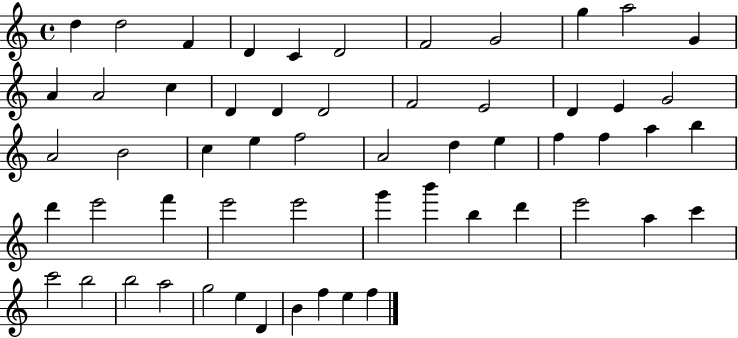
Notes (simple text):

D5/q D5/h F4/q D4/q C4/q D4/h F4/h G4/h G5/q A5/h G4/q A4/q A4/h C5/q D4/q D4/q D4/h F4/h E4/h D4/q E4/q G4/h A4/h B4/h C5/q E5/q F5/h A4/h D5/q E5/q F5/q F5/q A5/q B5/q D6/q E6/h F6/q E6/h E6/h G6/q B6/q B5/q D6/q E6/h A5/q C6/q C6/h B5/h B5/h A5/h G5/h E5/q D4/q B4/q F5/q E5/q F5/q